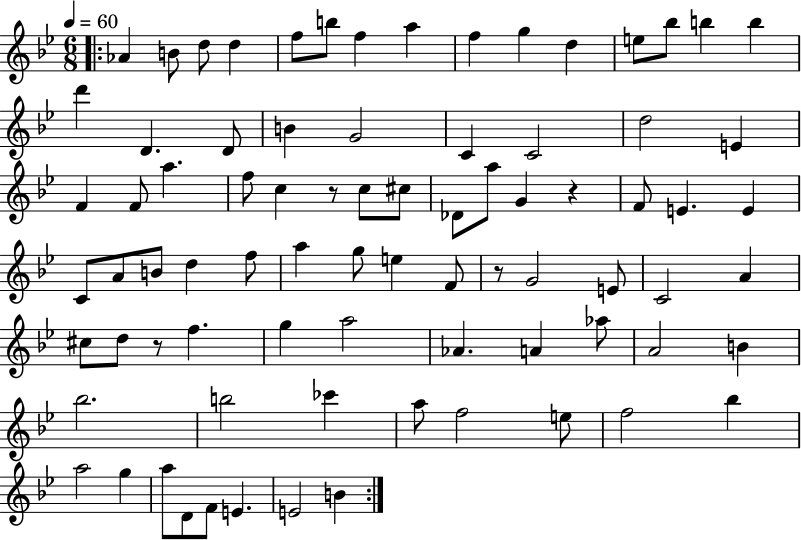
Ab4/q B4/e D5/e D5/q F5/e B5/e F5/q A5/q F5/q G5/q D5/q E5/e Bb5/e B5/q B5/q D6/q D4/q. D4/e B4/q G4/h C4/q C4/h D5/h E4/q F4/q F4/e A5/q. F5/e C5/q R/e C5/e C#5/e Db4/e A5/e G4/q R/q F4/e E4/q. E4/q C4/e A4/e B4/e D5/q F5/e A5/q G5/e E5/q F4/e R/e G4/h E4/e C4/h A4/q C#5/e D5/e R/e F5/q. G5/q A5/h Ab4/q. A4/q Ab5/e A4/h B4/q Bb5/h. B5/h Cb6/q A5/e F5/h E5/e F5/h Bb5/q A5/h G5/q A5/e D4/e F4/e E4/q. E4/h B4/q